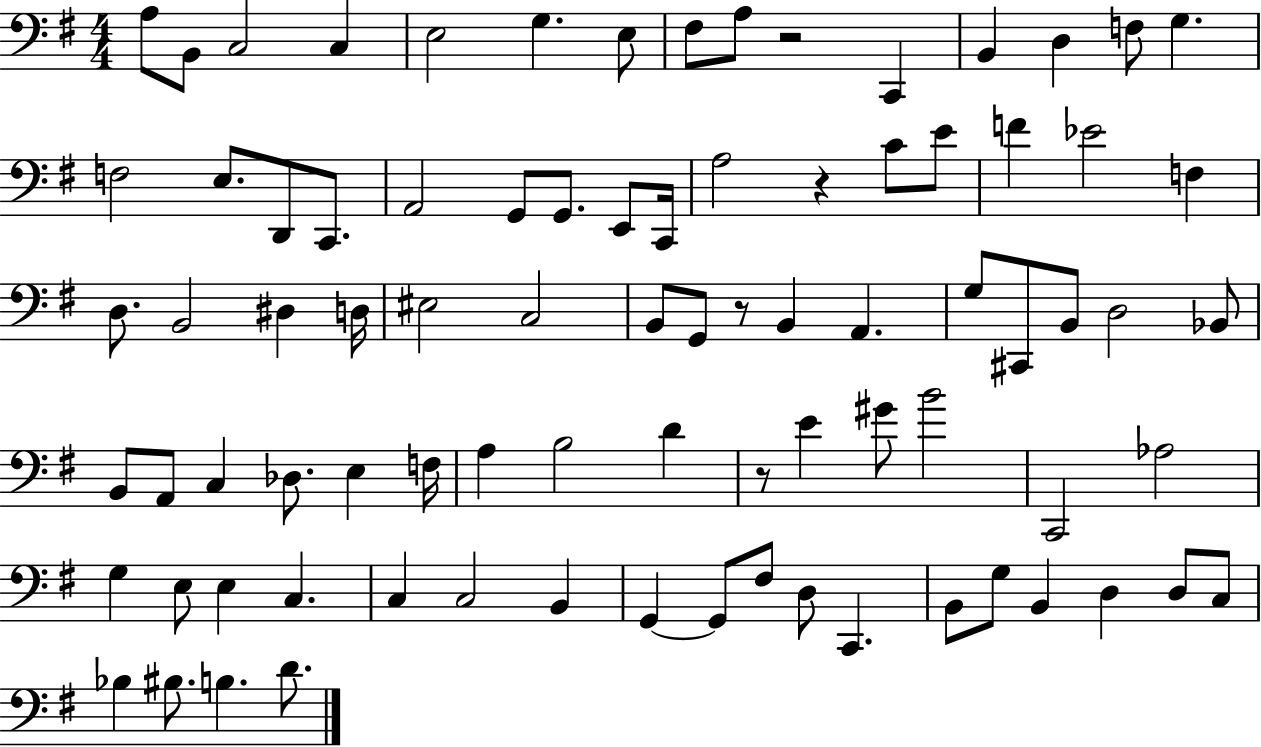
{
  \clef bass
  \numericTimeSignature
  \time 4/4
  \key g \major
  a8 b,8 c2 c4 | e2 g4. e8 | fis8 a8 r2 c,4 | b,4 d4 f8 g4. | \break f2 e8. d,8 c,8. | a,2 g,8 g,8. e,8 c,16 | a2 r4 c'8 e'8 | f'4 ees'2 f4 | \break d8. b,2 dis4 d16 | eis2 c2 | b,8 g,8 r8 b,4 a,4. | g8 cis,8 b,8 d2 bes,8 | \break b,8 a,8 c4 des8. e4 f16 | a4 b2 d'4 | r8 e'4 gis'8 b'2 | c,2 aes2 | \break g4 e8 e4 c4. | c4 c2 b,4 | g,4~ g,8 fis8 d8 c,4. | b,8 g8 b,4 d4 d8 c8 | \break bes4 bis8. b4. d'8. | \bar "|."
}